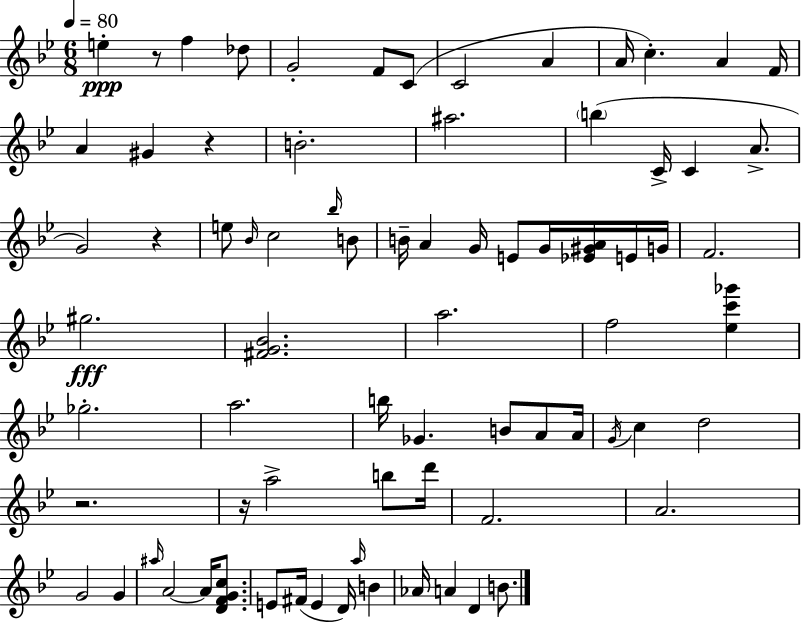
E5/q R/e F5/q Db5/e G4/h F4/e C4/e C4/h A4/q A4/s C5/q. A4/q F4/s A4/q G#4/q R/q B4/h. A#5/h. B5/q C4/s C4/q A4/e. G4/h R/q E5/e {Bb4/s} C5/h {Bb5/s} B4/e B4/s A4/q G4/s E4/e G4/s [Eb4,G#4,A4]/s E4/s G4/s F4/h. G#5/h. [F#4,G4,Bb4]/h. A5/h. F5/h [Eb5,C6,Gb6]/q Gb5/h. A5/h. B5/s Gb4/q. B4/e A4/e A4/s {G4/s} C5/q D5/h R/h. R/s A5/h B5/e D6/s F4/h. A4/h. G4/h G4/q {A#5/s} A4/h A4/s [D4,F4,G4,C5]/e. E4/e F#4/s E4/q D4/s {A5/s} B4/q Ab4/s A4/q D4/q B4/e.